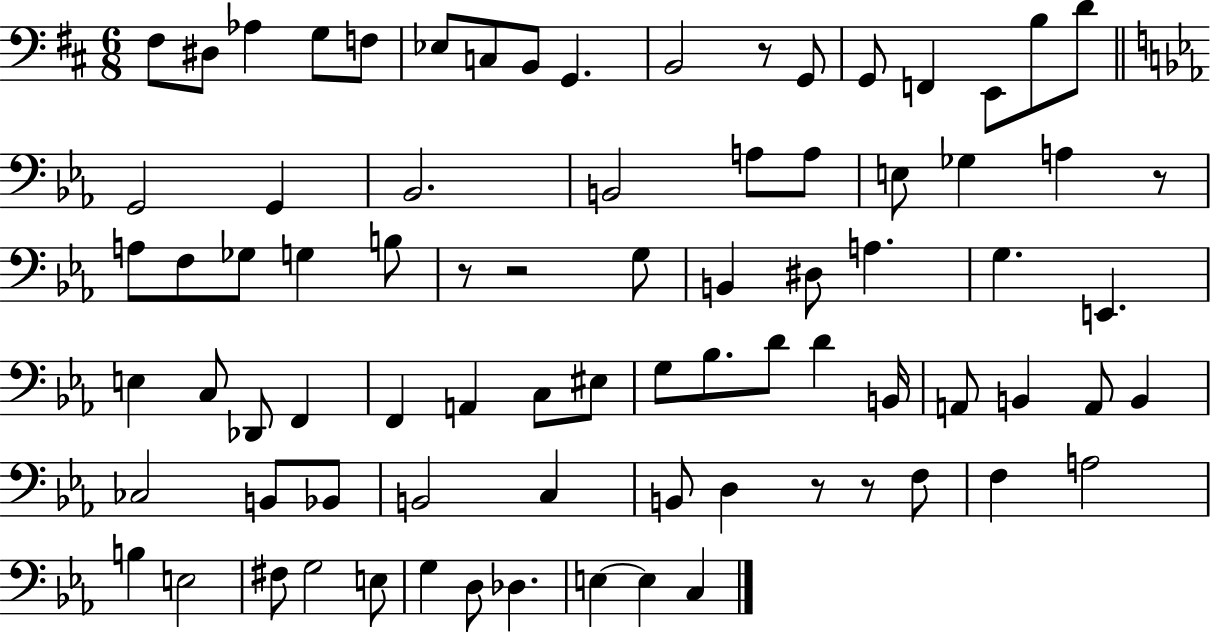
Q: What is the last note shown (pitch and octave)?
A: C3